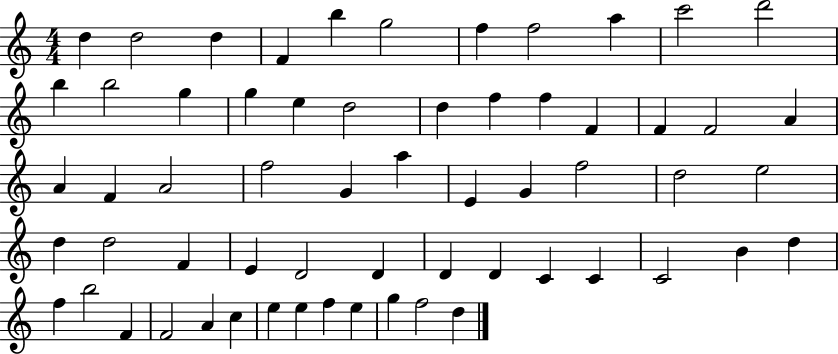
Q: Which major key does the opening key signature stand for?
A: C major